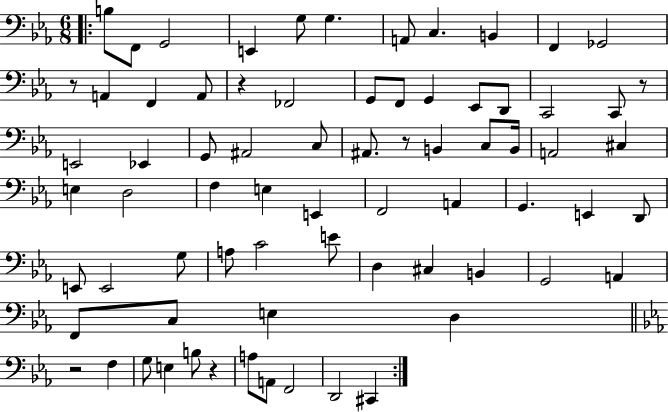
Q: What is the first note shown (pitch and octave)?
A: B3